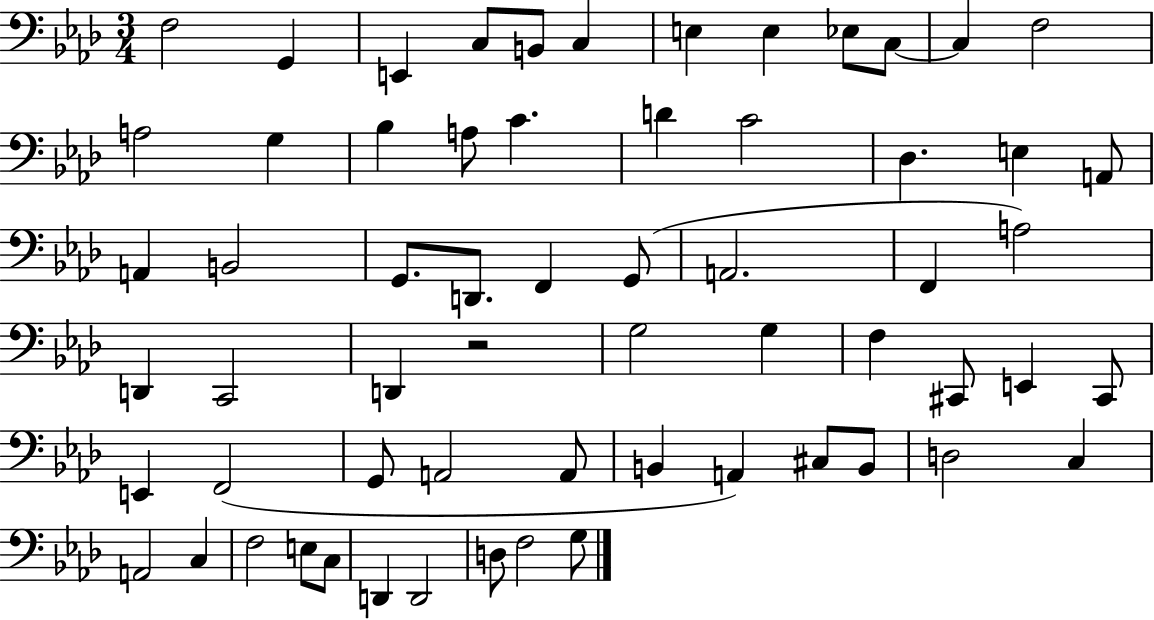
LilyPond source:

{
  \clef bass
  \numericTimeSignature
  \time 3/4
  \key aes \major
  f2 g,4 | e,4 c8 b,8 c4 | e4 e4 ees8 c8~ | c4 f2 | \break a2 g4 | bes4 a8 c'4. | d'4 c'2 | des4. e4 a,8 | \break a,4 b,2 | g,8. d,8. f,4 g,8( | a,2. | f,4 a2) | \break d,4 c,2 | d,4 r2 | g2 g4 | f4 cis,8 e,4 cis,8 | \break e,4 f,2( | g,8 a,2 a,8 | b,4 a,4) cis8 b,8 | d2 c4 | \break a,2 c4 | f2 e8 c8 | d,4 d,2 | d8 f2 g8 | \break \bar "|."
}